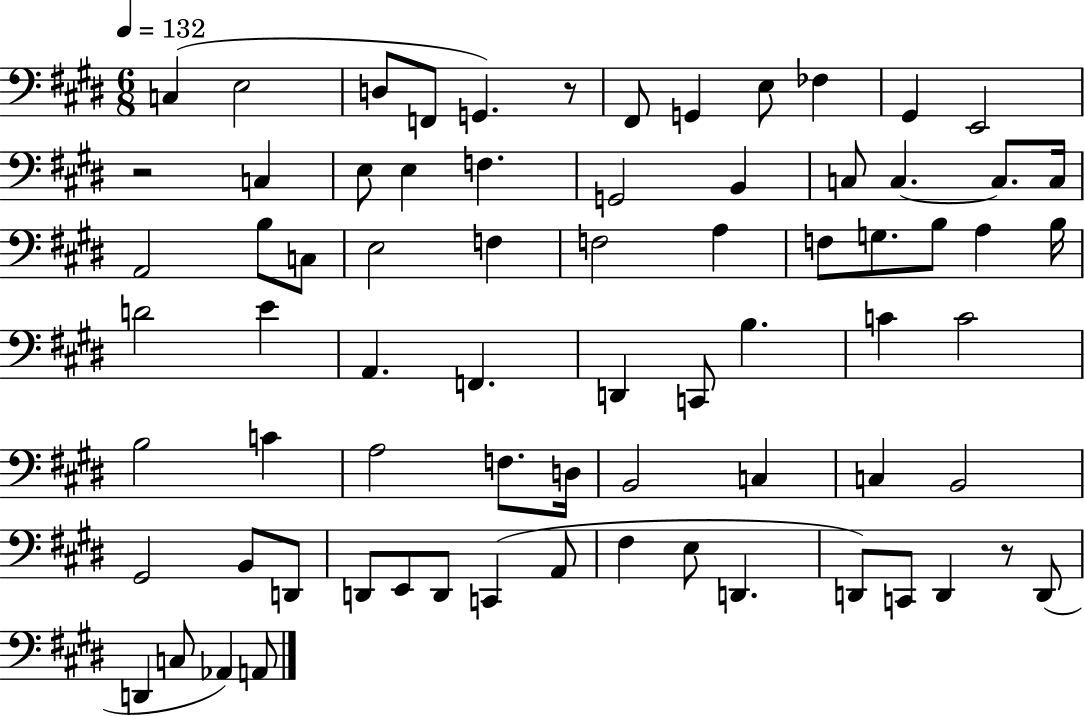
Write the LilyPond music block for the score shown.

{
  \clef bass
  \numericTimeSignature
  \time 6/8
  \key e \major
  \tempo 4 = 132
  c4( e2 | d8 f,8 g,4.) r8 | fis,8 g,4 e8 fes4 | gis,4 e,2 | \break r2 c4 | e8 e4 f4. | g,2 b,4 | c8 c4.~ c8. c16 | \break a,2 b8 c8 | e2 f4 | f2 a4 | f8 g8. b8 a4 b16 | \break d'2 e'4 | a,4. f,4. | d,4 c,8 b4. | c'4 c'2 | \break b2 c'4 | a2 f8. d16 | b,2 c4 | c4 b,2 | \break gis,2 b,8 d,8 | d,8 e,8 d,8 c,4( a,8 | fis4 e8 d,4. | d,8) c,8 d,4 r8 d,8( | \break d,4 c8 aes,4) a,8 | \bar "|."
}